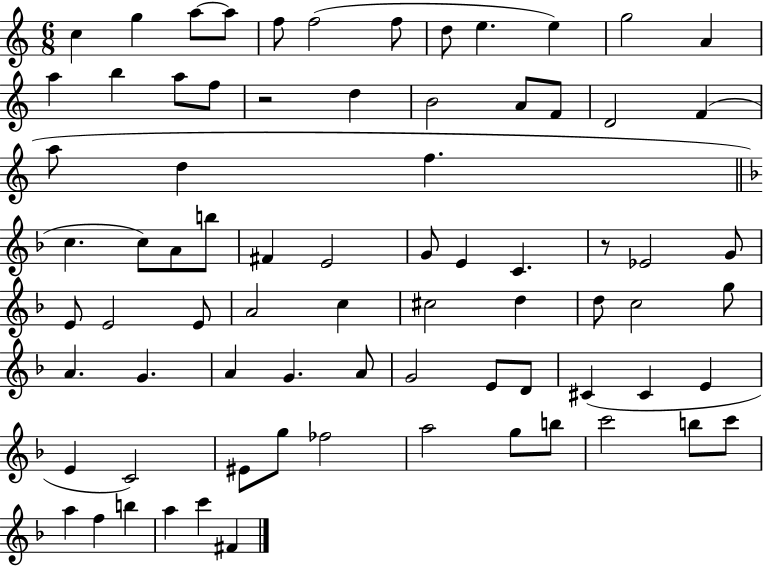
C5/q G5/q A5/e A5/e F5/e F5/h F5/e D5/e E5/q. E5/q G5/h A4/q A5/q B5/q A5/e F5/e R/h D5/q B4/h A4/e F4/e D4/h F4/q A5/e D5/q F5/q. C5/q. C5/e A4/e B5/e F#4/q E4/h G4/e E4/q C4/q. R/e Eb4/h G4/e E4/e E4/h E4/e A4/h C5/q C#5/h D5/q D5/e C5/h G5/e A4/q. G4/q. A4/q G4/q. A4/e G4/h E4/e D4/e C#4/q C#4/q E4/q E4/q C4/h E#4/e G5/e Fb5/h A5/h G5/e B5/e C6/h B5/e C6/e A5/q F5/q B5/q A5/q C6/q F#4/q